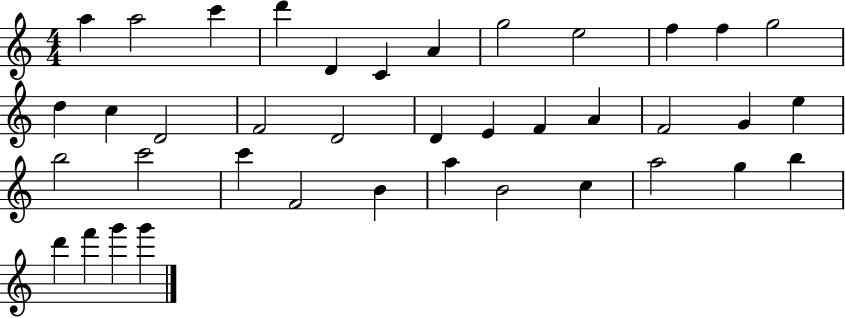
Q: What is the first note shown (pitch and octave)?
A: A5